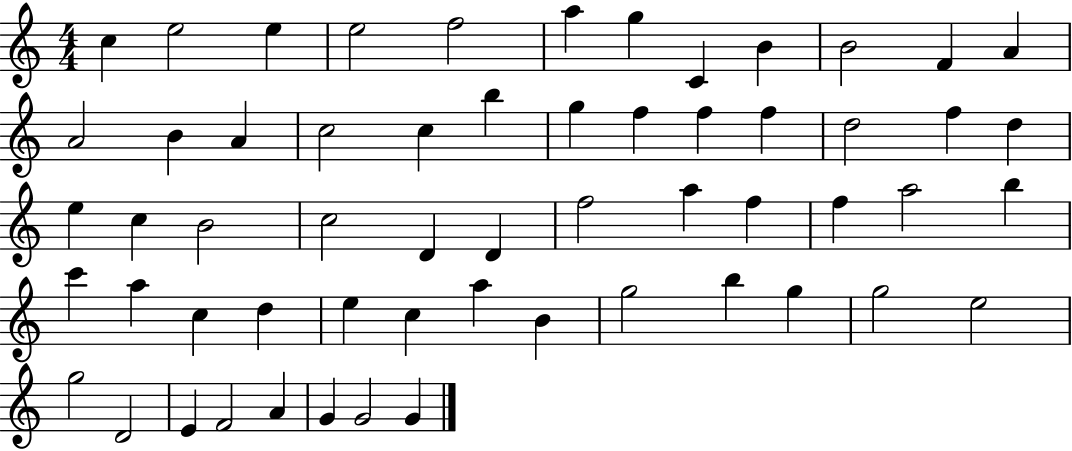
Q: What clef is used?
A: treble